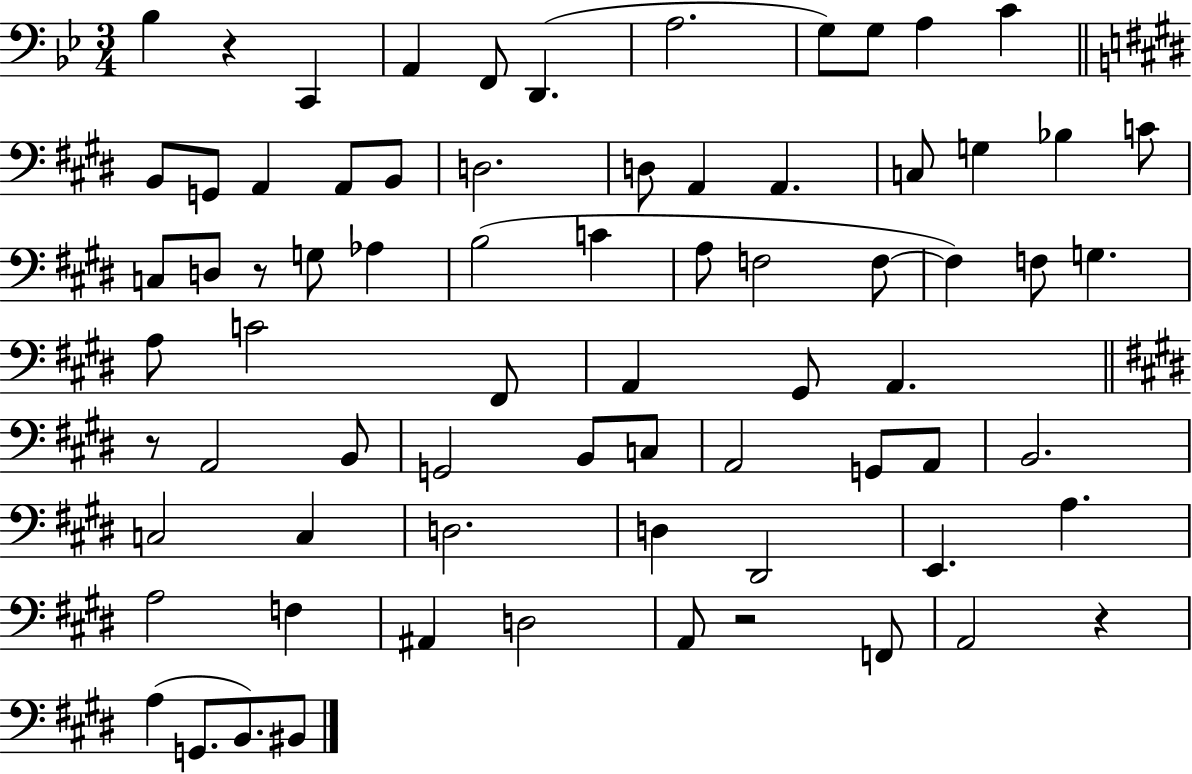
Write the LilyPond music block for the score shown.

{
  \clef bass
  \numericTimeSignature
  \time 3/4
  \key bes \major
  bes4 r4 c,4 | a,4 f,8 d,4.( | a2. | g8) g8 a4 c'4 | \break \bar "||" \break \key e \major b,8 g,8 a,4 a,8 b,8 | d2. | d8 a,4 a,4. | c8 g4 bes4 c'8 | \break c8 d8 r8 g8 aes4 | b2( c'4 | a8 f2 f8~ | f4) f8 g4. | \break a8 c'2 fis,8 | a,4 gis,8 a,4. | \bar "||" \break \key e \major r8 a,2 b,8 | g,2 b,8 c8 | a,2 g,8 a,8 | b,2. | \break c2 c4 | d2. | d4 dis,2 | e,4. a4. | \break a2 f4 | ais,4 d2 | a,8 r2 f,8 | a,2 r4 | \break a4( g,8. b,8.) bis,8 | \bar "|."
}